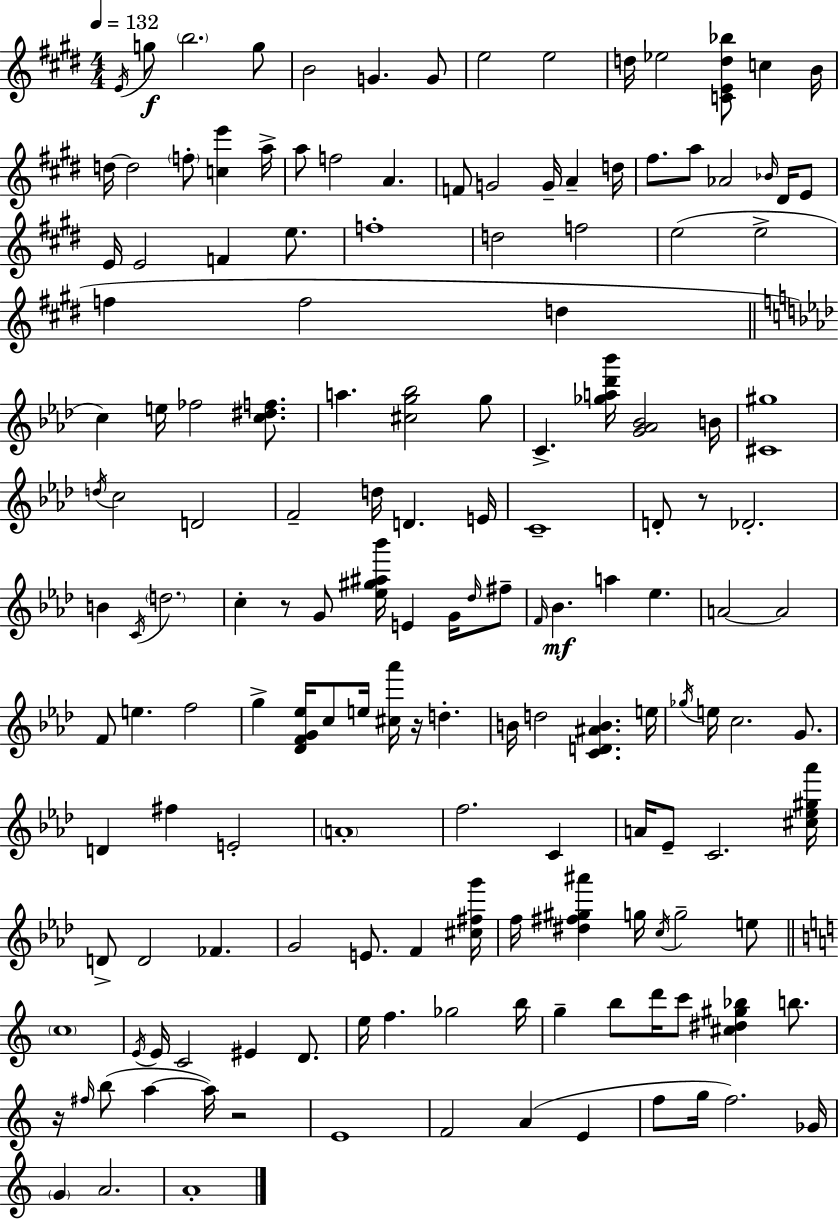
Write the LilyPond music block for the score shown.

{
  \clef treble
  \numericTimeSignature
  \time 4/4
  \key e \major
  \tempo 4 = 132
  \acciaccatura { e'16 }\f g''8 \parenthesize b''2. g''8 | b'2 g'4. g'8 | e''2 e''2 | d''16 ees''2 <c' e' d'' bes''>8 c''4 b'16 | \break d''16~ d''2 \parenthesize f''8-. <c'' e'''>4 a''16-> | a''8 f''2 a'4. | f'8 g'2 g'16-- a'4-- d''16 | fis''8. a''8 aes'2 \grace { bes'16 } dis'16 e'8 | \break e'16 e'2 f'4 e''8. | f''1-. | d''2 f''2 | e''2( e''2-> | \break f''4 f''2 d''4 | \bar "||" \break \key aes \major c''4) e''16 fes''2 <c'' dis'' f''>8. | a''4. <cis'' g'' bes''>2 g''8 | c'4.-> <ges'' a'' des''' bes'''>16 <g' aes' bes'>2 b'16 | <cis' gis''>1 | \break \acciaccatura { d''16 } c''2 d'2 | f'2-- d''16 d'4. e'16 | c'1-- | d'8-. r8 des'2.-. | \break b'4 \acciaccatura { c'16 } \parenthesize d''2. | c''4-. r8 g'8 <ees'' gis'' ais'' bes'''>16 e'4 g'16 \grace { des''16 } fis''8-- | \grace { f'16 }\mf bes'4. a''4 ees''4. | a'2~ a'2 | \break f'8 e''4. f''2 | g''4-> <des' f' g' ees''>16 c''8 e''16 <cis'' aes'''>16 r16 d''4.-. | b'16 d''2 <c' d' ais' b'>4. e''16 | \acciaccatura { ges''16 } e''16 c''2. g'8. | \break d'4 fis''4 e'2-. | \parenthesize a'1-. | f''2. c'4 | a'16 ees'8-- c'2. <cis'' ees'' gis'' aes'''>16 | \break d'8-> d'2 fes'4. | g'2 e'8. f'4 <cis'' fis'' g'''>16 | f''16 <dis'' fis'' gis'' ais'''>4 g''16 \acciaccatura { c''16 } g''2-- e''8 | \bar "||" \break \key a \minor \parenthesize c''1 | \acciaccatura { e'16 } e'16 c'2 eis'4 d'8. | e''16 f''4. ges''2 b''16 | g''4-- b''8 d'''16 c'''8 <cis'' dis'' gis'' bes''>4 b''8. | \break r16 \grace { fis''16 }( b''8 a''4~ a''16) r2 | e'1 | f'2 a'4( e'4 | f''8 g''16 f''2.) ges'16 | \break \parenthesize g'4 a'2. | a'1-. | \bar "|."
}